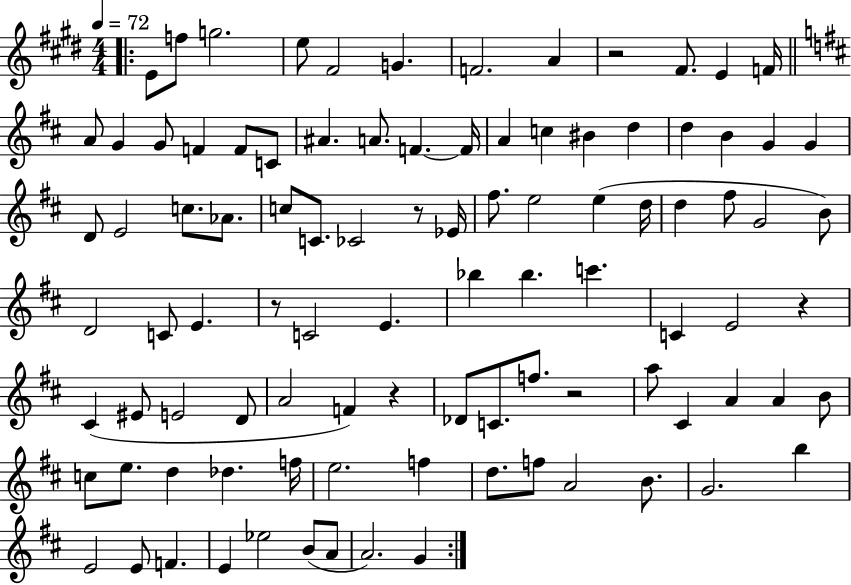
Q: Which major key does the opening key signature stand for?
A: E major